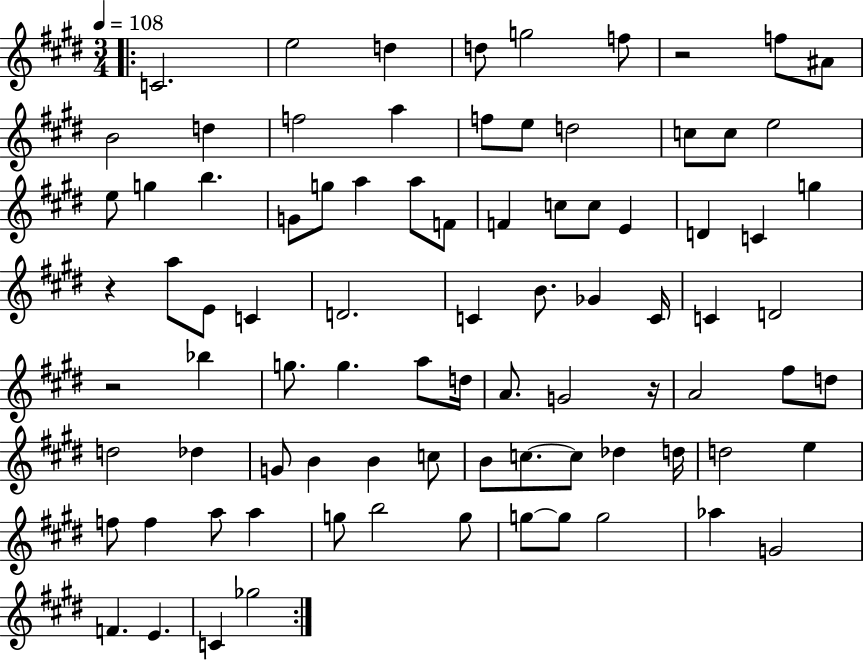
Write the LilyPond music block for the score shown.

{
  \clef treble
  \numericTimeSignature
  \time 3/4
  \key e \major
  \tempo 4 = 108
  \repeat volta 2 { \bar ".|:" c'2. | e''2 d''4 | d''8 g''2 f''8 | r2 f''8 ais'8 | \break b'2 d''4 | f''2 a''4 | f''8 e''8 d''2 | c''8 c''8 e''2 | \break e''8 g''4 b''4. | g'8 g''8 a''4 a''8 f'8 | f'4 c''8 c''8 e'4 | d'4 c'4 g''4 | \break r4 a''8 e'8 c'4 | d'2. | c'4 b'8. ges'4 c'16 | c'4 d'2 | \break r2 bes''4 | g''8. g''4. a''8 d''16 | a'8. g'2 r16 | a'2 fis''8 d''8 | \break d''2 des''4 | g'8 b'4 b'4 c''8 | b'8 c''8.~ c''8 des''4 d''16 | d''2 e''4 | \break f''8 f''4 a''8 a''4 | g''8 b''2 g''8 | g''8~ g''8 g''2 | aes''4 g'2 | \break f'4. e'4. | c'4 ges''2 | }
}